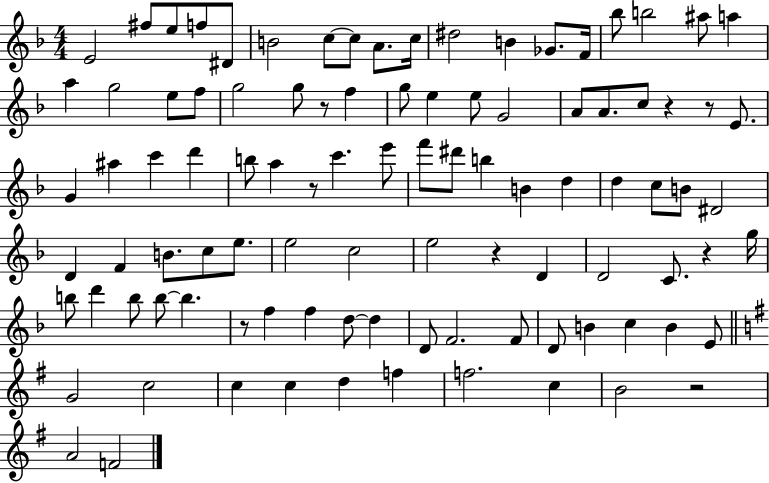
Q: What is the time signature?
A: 4/4